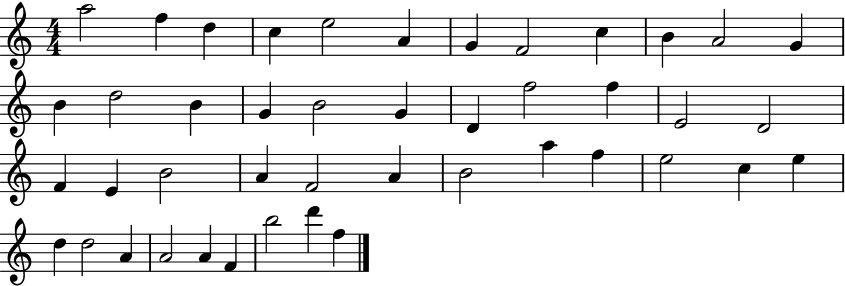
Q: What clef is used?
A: treble